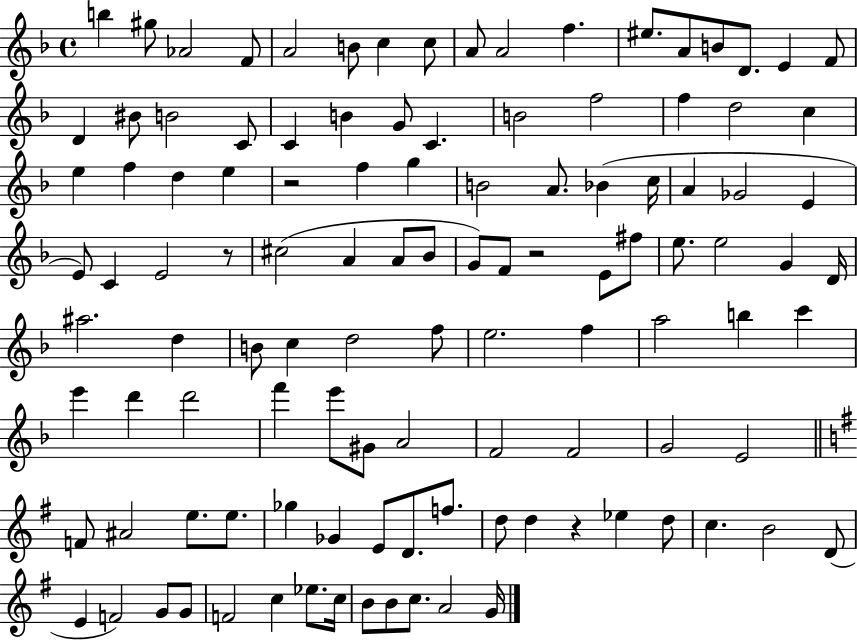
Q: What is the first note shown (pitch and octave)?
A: B5